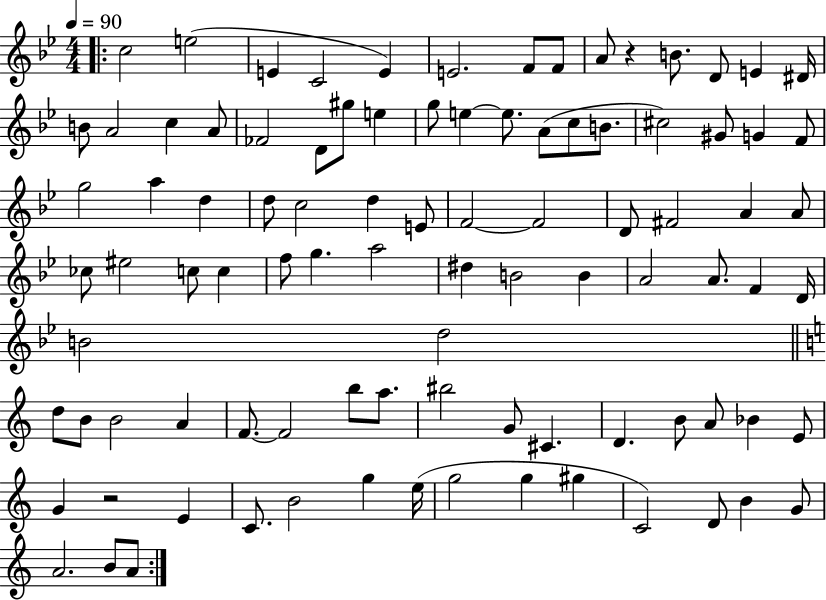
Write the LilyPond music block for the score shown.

{
  \clef treble
  \numericTimeSignature
  \time 4/4
  \key bes \major
  \tempo 4 = 90
  \repeat volta 2 { \bar ".|:" c''2 e''2( | e'4 c'2 e'4) | e'2. f'8 f'8 | a'8 r4 b'8. d'8 e'4 dis'16 | \break b'8 a'2 c''4 a'8 | fes'2 d'8 gis''8 e''4 | g''8 e''4~ e''8. a'8( c''8 b'8. | cis''2) gis'8 g'4 f'8 | \break g''2 a''4 d''4 | d''8 c''2 d''4 e'8 | f'2~ f'2 | d'8 fis'2 a'4 a'8 | \break ces''8 eis''2 c''8 c''4 | f''8 g''4. a''2 | dis''4 b'2 b'4 | a'2 a'8. f'4 d'16 | \break b'2 d''2 | \bar "||" \break \key c \major d''8 b'8 b'2 a'4 | f'8.~ f'2 b''8 a''8. | bis''2 g'8 cis'4. | d'4. b'8 a'8 bes'4 e'8 | \break g'4 r2 e'4 | c'8. b'2 g''4 e''16( | g''2 g''4 gis''4 | c'2) d'8 b'4 g'8 | \break a'2. b'8 a'8 | }
}